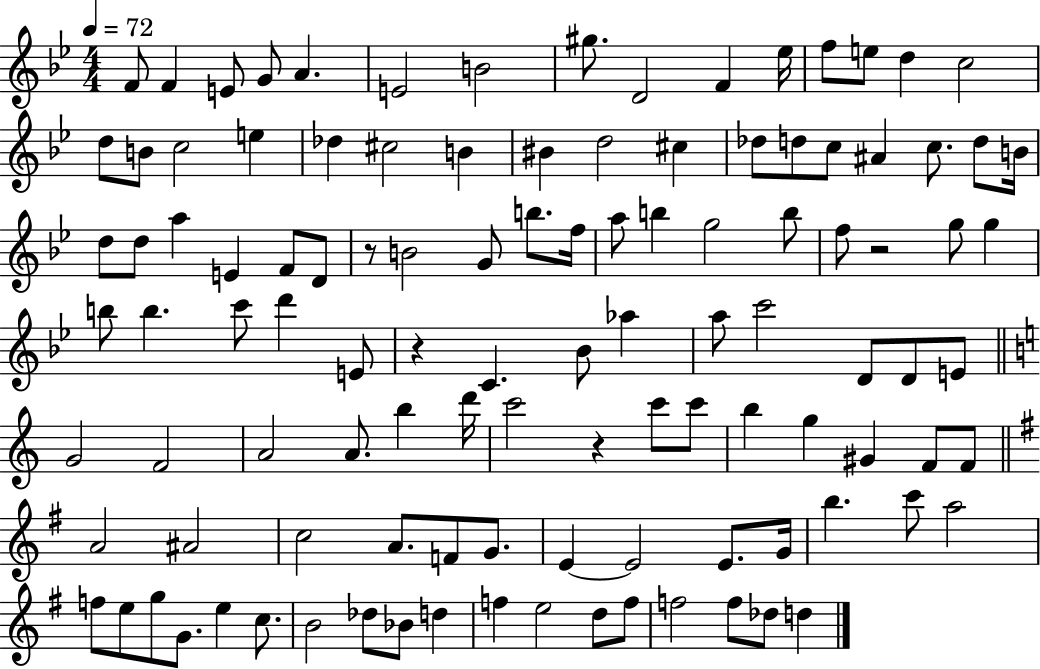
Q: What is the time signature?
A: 4/4